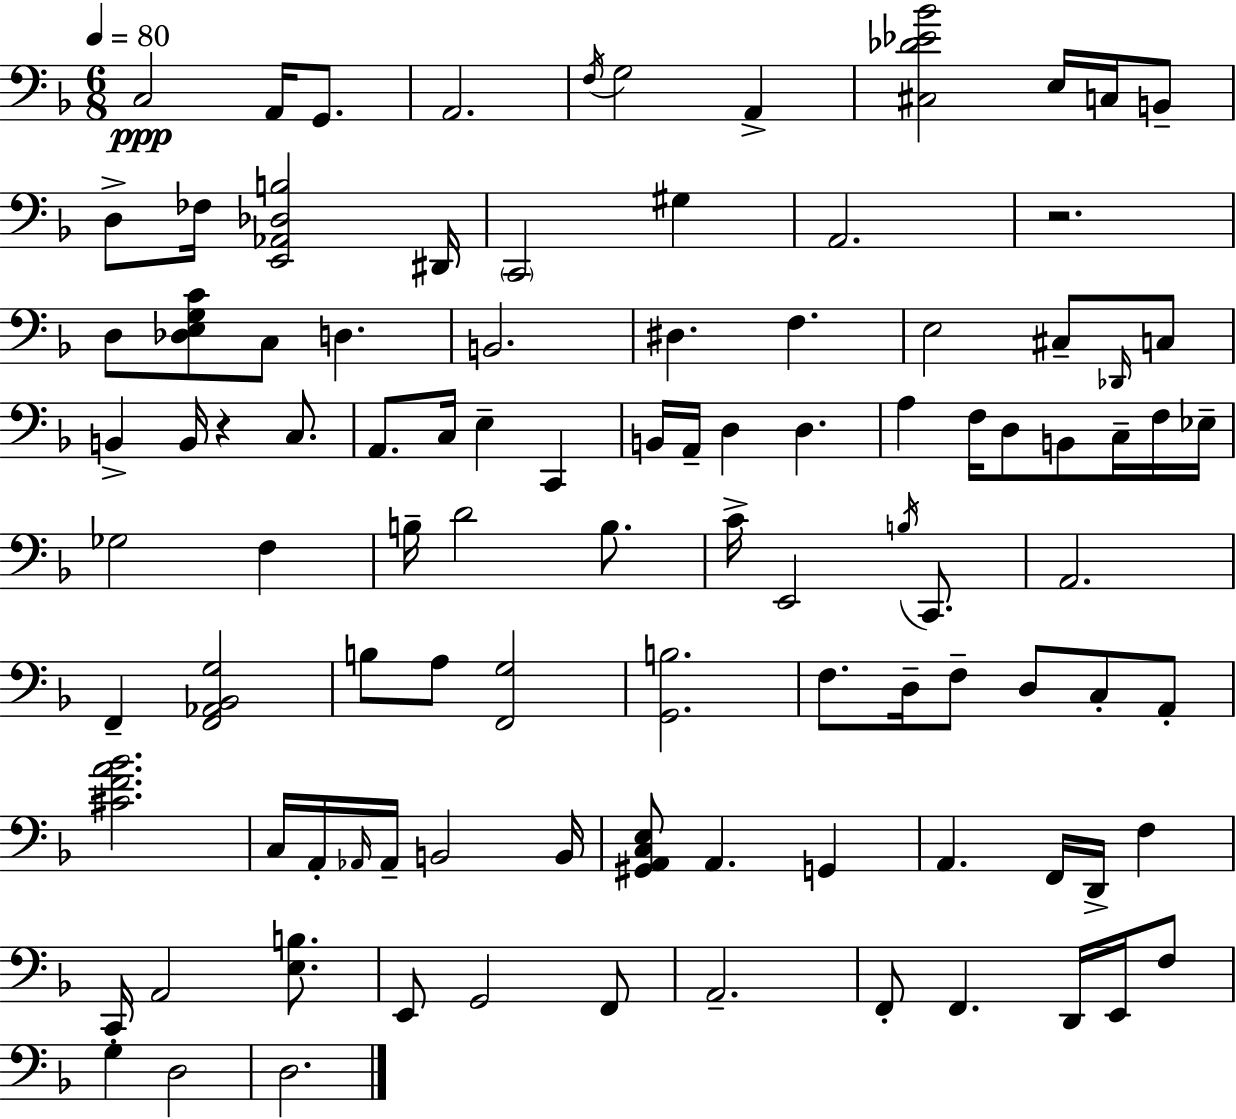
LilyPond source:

{
  \clef bass
  \numericTimeSignature
  \time 6/8
  \key d \minor
  \tempo 4 = 80
  c2\ppp a,16 g,8. | a,2. | \acciaccatura { f16 } g2 a,4-> | <cis des' ees' bes'>2 e16 c16 b,8-- | \break d8-> fes16 <e, aes, des b>2 dis,16 | \parenthesize c,2 gis4 | a,2. | r2. | \break d8 <des e g c'>8 c8 d4. | b,2. | dis4. f4. | e2 cis8-- \grace { des,16 } c8 | \break b,4-> b,16 r4 c8. | a,8. c16 e4-- c,4 | b,16 a,16-- d4 d4. | a4 f16 d8 b,8 c16-- f16 ees16-- | \break ges2 f4 | b16-- d'2 b8. | c'16-> e,2 \acciaccatura { b16 } c,8. | a,2. | \break f,4-- <f, aes, bes, g>2 | b8 a8 <f, g>2 | <g, b>2. | f8. d16-- f8-- d8 c8-. a,8-. | \break <cis' f' a' bes'>2. | c16 a,16-. \grace { aes,16 } aes,16-- b,2 b,16 | <gis, a, c e>8 a,4. g,4 | a,4. f,16 d,16-> f4 | \break c,16-. a,2 <e b>8. | e,8 g,2 f,8 | a,2.-- | f,8-. f,4. d,16 e,16 f8 | \break g4 d2 | d2. | \bar "|."
}